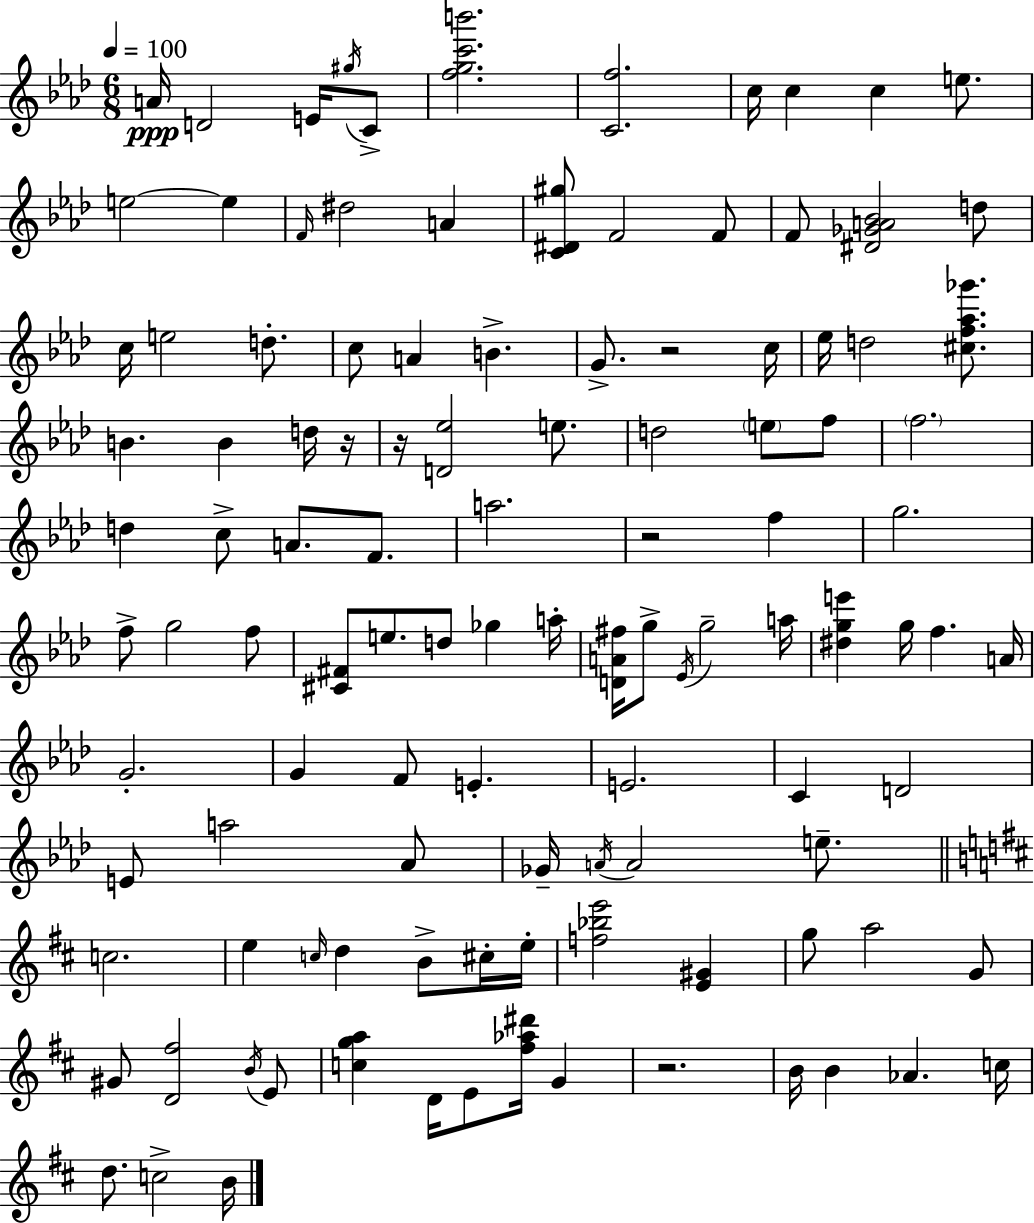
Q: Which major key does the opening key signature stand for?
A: Ab major